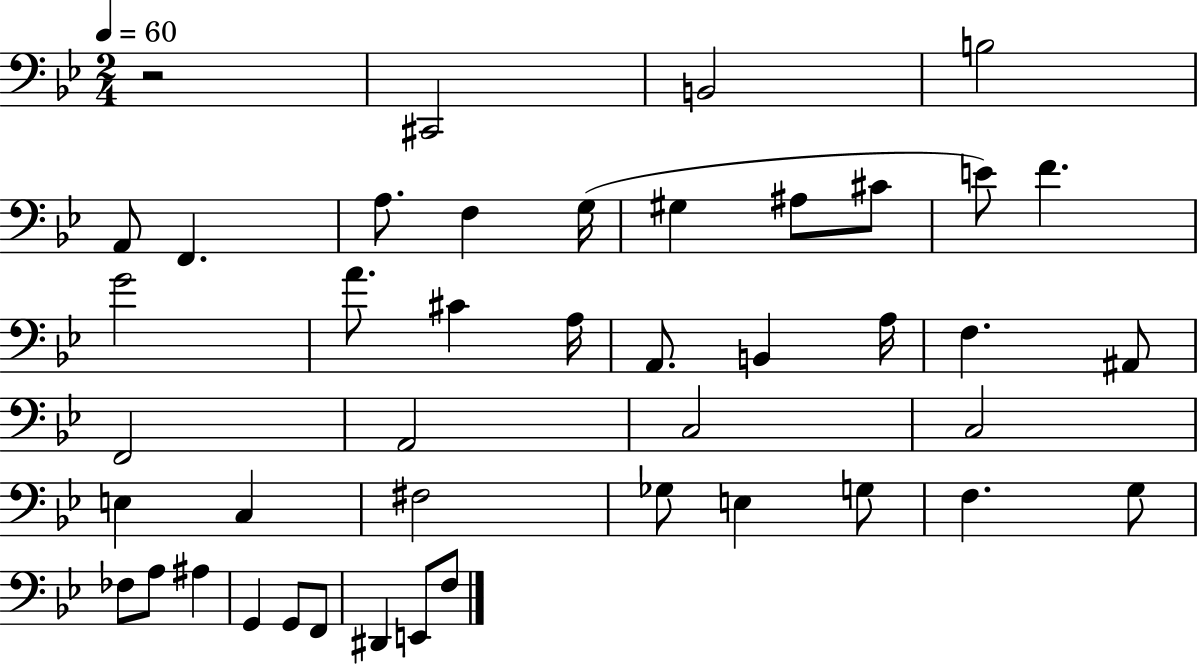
R/h C#2/h B2/h B3/h A2/e F2/q. A3/e. F3/q G3/s G#3/q A#3/e C#4/e E4/e F4/q. G4/h A4/e. C#4/q A3/s A2/e. B2/q A3/s F3/q. A#2/e F2/h A2/h C3/h C3/h E3/q C3/q F#3/h Gb3/e E3/q G3/e F3/q. G3/e Fb3/e A3/e A#3/q G2/q G2/e F2/e D#2/q E2/e F3/e